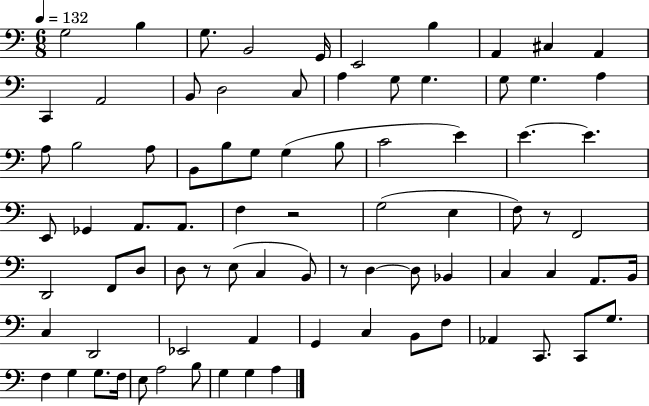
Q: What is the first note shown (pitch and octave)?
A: G3